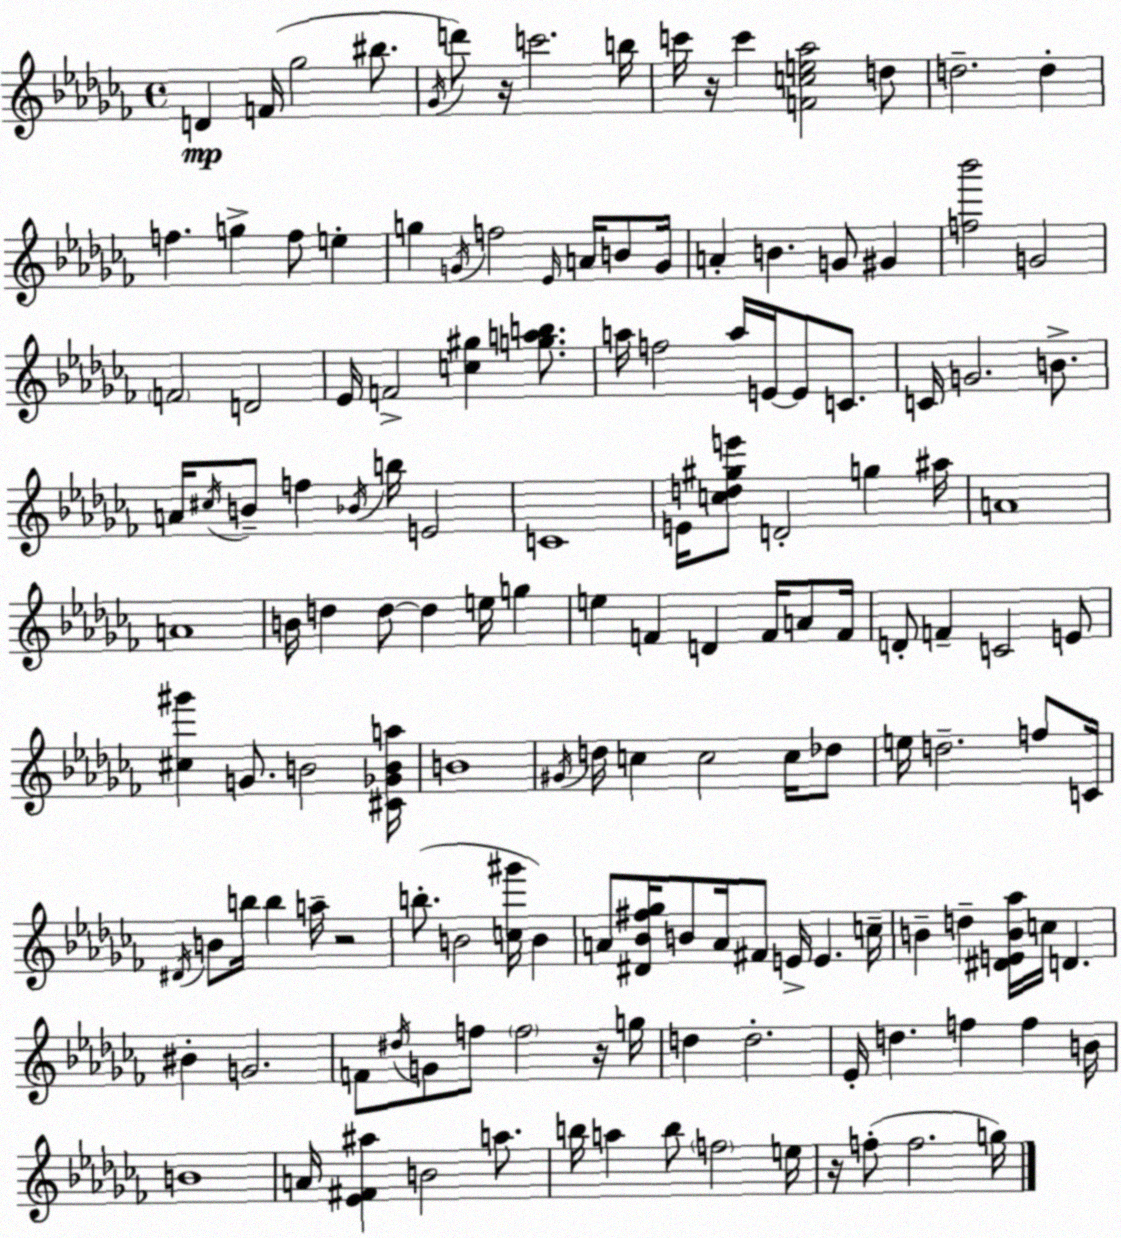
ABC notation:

X:1
T:
M:C
L:1/8
K:Abm
!mp!=D2 (=F/2 g4 ^b3/2 | {/G/2} =d') z/2 =c'6 =b/2 | =c'/2 z/2 =c'2 [=F=c=ea]4 =d | !tenuto!=d6 .=d2 |
=f3 !accent!=g2 =f .=e2 | =g2 {/=G/2} =f4 {E/2} =A/2 =B =G/2 | .=A2 =B3 =G ^G2 | [=fb']4 =G4 |
=F4 =D4 | E/2 !accent!=F4 [=c^g]2 [=g=a=b]3/2 | =a/2 =f4 =a/2 =E/2- =E =C3/2 | =C/2 =G6 !accent!=B3/2 |
=A/2 {/^c/2} !tenuto!=B =f2 {/_B/2} =b/2 =E4 | =C8 | =E/2 [=c=d^g=e'] .=D4 =g2 ^a/2 | =A8 |
=A8 | =B/2 =d2 =d- =d2 =e/2 =g2 | =e2 =F2 =D2 =F/2 =A =F/2 | .=D !tenuto!=F2 =C4 =E |
[^c^g']2 =G3/2 =B4 [^C_G=B=a]/2 | =B8 | {/^G/2} =d/2 =c2 =c4 =c/2 _d | =e/2 !tenuto!=d6 =f =C/2 |
{/^D/2} =B =b/2 =b2 !tenuto!=a/2 z4 | (.=b3/2 =B4 [=c^g']/2 =B2) | =A [^DB^fg]/2 =B =A/2 ^F !accent!=E/2 =E3 !tenuto!=c/2 | !tenuto!=B2 !tenuto!=d2 [^D=E=Ba]/2 =c/2 =D3 |
.^B2 =G6 | =F {/^d/2} =G =f =f4 z/2 =g/2 | =d2 .=d6 | .E/2 =d3 =f2 =f2 =B/2 |
=B8 | =A/2 [E^F^a]2 =B4 =a3/2 | =b/2 =a2 =b =f4 =e/2 | z/2 (.=f =f6 =g/2) |]